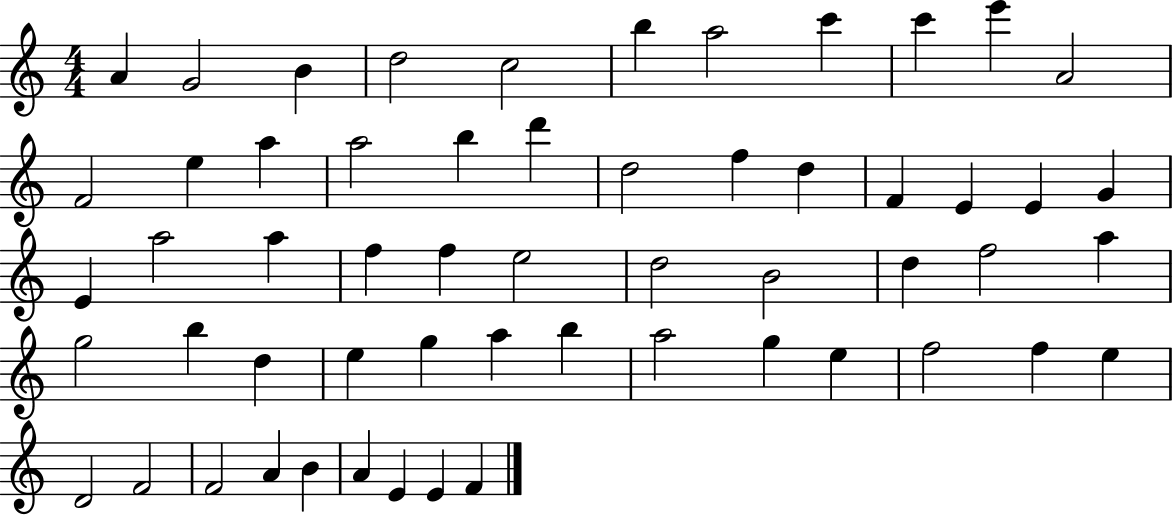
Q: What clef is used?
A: treble